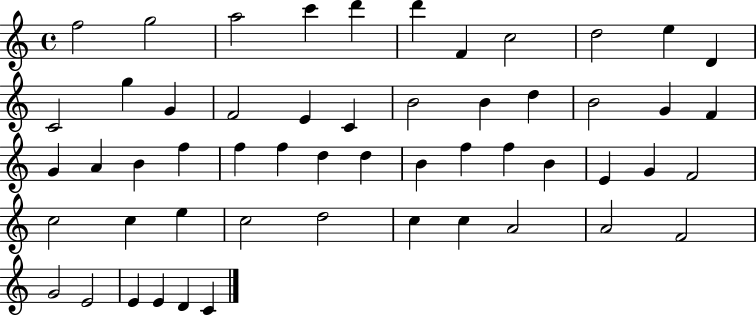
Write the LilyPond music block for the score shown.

{
  \clef treble
  \time 4/4
  \defaultTimeSignature
  \key c \major
  f''2 g''2 | a''2 c'''4 d'''4 | d'''4 f'4 c''2 | d''2 e''4 d'4 | \break c'2 g''4 g'4 | f'2 e'4 c'4 | b'2 b'4 d''4 | b'2 g'4 f'4 | \break g'4 a'4 b'4 f''4 | f''4 f''4 d''4 d''4 | b'4 f''4 f''4 b'4 | e'4 g'4 f'2 | \break c''2 c''4 e''4 | c''2 d''2 | c''4 c''4 a'2 | a'2 f'2 | \break g'2 e'2 | e'4 e'4 d'4 c'4 | \bar "|."
}